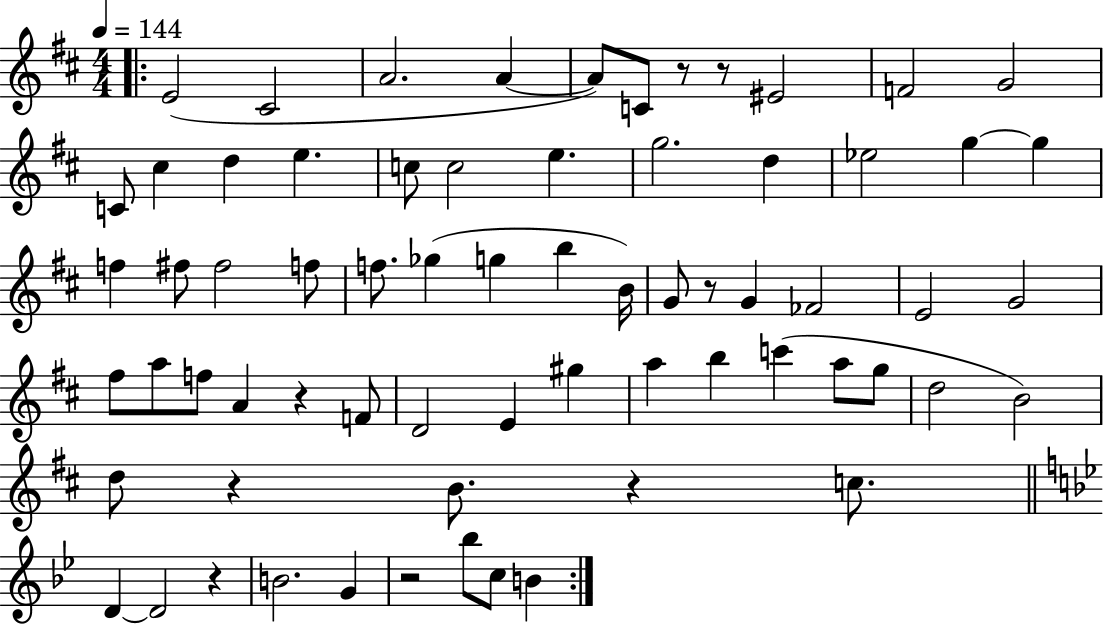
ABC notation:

X:1
T:
M:4/4
L:1/8
Q:1/4=144
K:D
|: (E4 C4 | A6 A2- | A) =C z z ^E4 | =F4 G4 |
=C ^c2 d2 e3 | =c =c4 e3 | g6 d2 | _e4 g2- g2 |
=f2 ^f ^f4 =f | =f3/2 (_g2 =g2 b2 B/2) | G z G2 _F4 | E4 G4 |
f a =f A2 z2 =F | D4 E2 ^g2 | a2 b2 (=c'2 a g | d4 B4) |
d z2 B3/2 z2 =c3/2 ||
K:Bb
D2- D4 z2 | =B6 G2 | z4 b c =B2 :|